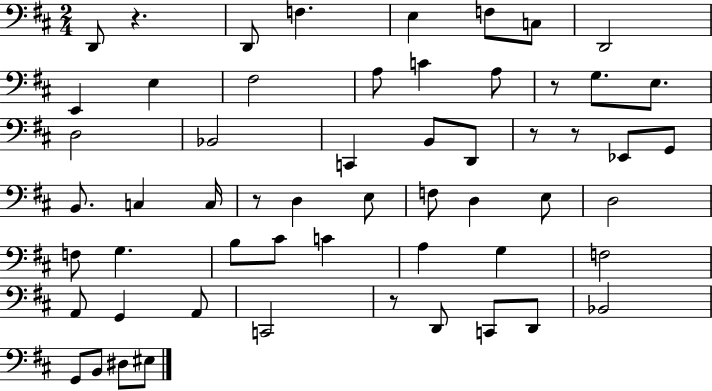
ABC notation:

X:1
T:
M:2/4
L:1/8
K:D clef=bass
D,, z3 | D,, =F,3 | E,2 =F, =C, | D,,4 |
E,,2 E,2 | F,4 | A, =C2 A, | z G,3/2 E,3/2 |
D,4 | _B,,4 | =C,,2 B,, D,, | z z _E,, G,, |
B,,3/2 =C,2 =C,/2 | z D,2 E, | =F, D,2 E, | D,4 |
=F, G,3 | B, C =C2 | A,2 G,2 | =F,4 |
A,, G,,2 A,, | =C,,4 | z D,, =C,, D,, | _B,,4 |
G,, B,, ^D, ^E, |]